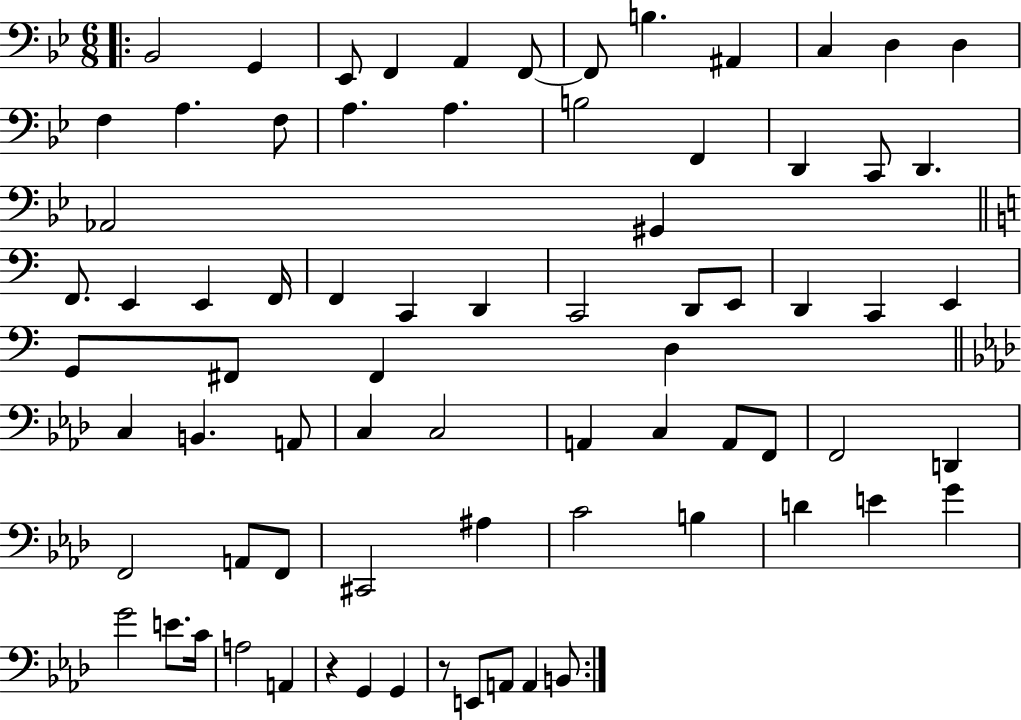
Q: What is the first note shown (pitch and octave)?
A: Bb2